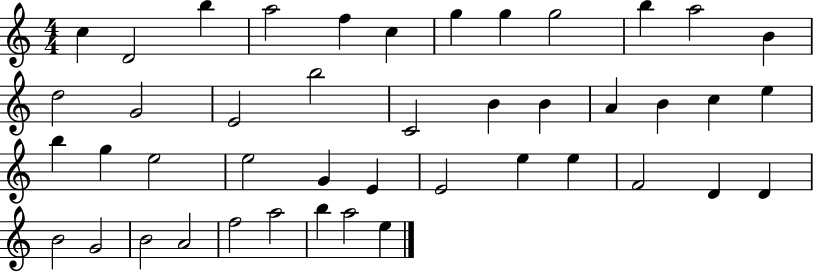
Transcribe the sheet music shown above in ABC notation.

X:1
T:
M:4/4
L:1/8
K:C
c2 D4 b2 | a4 f2 c2 | g2 g2 g4 | b2 a4 B2 |
d4 G4 | E4 b4 | C4 B2 B2 | A2 B2 c2 e2 |
b2 g2 e4 | e4 G2 E2 | E4 e2 e2 | F4 D2 D2 |
B4 G4 | B4 A4 | f4 a4 | b2 a4 e2 |]